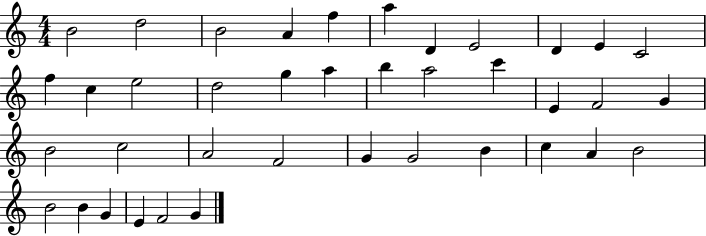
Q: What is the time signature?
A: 4/4